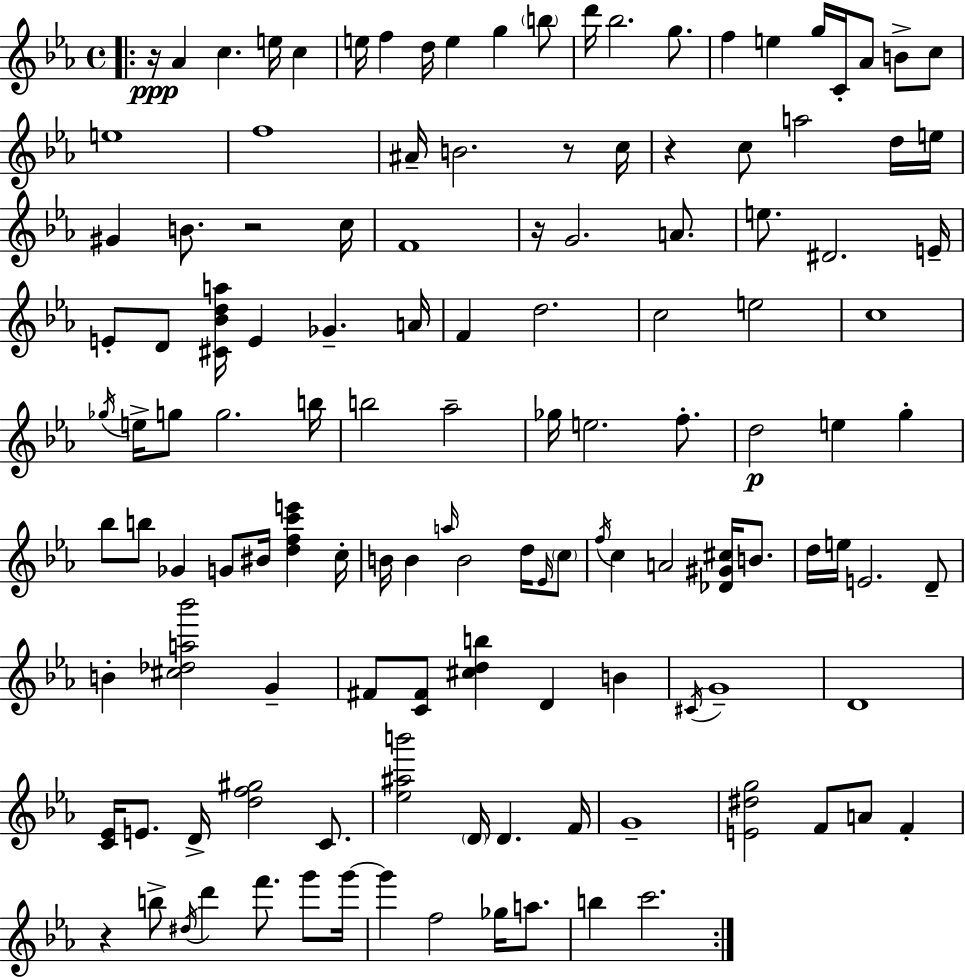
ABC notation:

X:1
T:
M:C
L:1/8
K:Eb
|: !ppp!z/2 A2 c3 =e/2 c2 | =e/2 f2 d/2 =e2 g2 =b | d'/2 b6 g3/2 | f2 =e2 g/2 .C/2 A !accent!=B c |
=e8 | f8 | !tenuto!^A/2 =B6 z c/2 | z2 c =a4 d/2 =e/2 |
^G2 =B3/2 z4 c/2 | F8 | z/2 G6 =A3/2 | =e3/2 ^D6 !tenuto!=E/2 |
.=E D [^CBd=a]/2 =E2 !tenuto!_G3 =A/2 | F2 d6 | c4 =e4 | c8 |
{/_g/2} !accent!=e/2 =g =g6 =b/2 | =b4 !tenuto!a4 | _g/2 =e6 .f3/2 | !p!d4 =e2 .g2 |
b =b _G2 =G ^B/2 [dfc'=e']2 .c/2 | =B/2 =B2 {=a/2} =B4 d/2 {E/2} c | {/f/2} c2 =A4 [_D^G^c]/2 =B3/2 | d/2 =e/2 =E6 !tenuto!D |
.=B2 [^c_d=a_b']4 !tenuto!G2 | ^F [C^F] [^cd=b]2 D2 =B2 | {/^C/2} !tenuto!G8 | D8 |
[CE]/2 =E3/2 !accent!D/2 [df^g]4 C3/2 | [e^a=b']4 D/2 D3 F/2 | !tenuto!G8 | [=E^dg]4 F =A .F2 |
z2 !accent!=b {/^d/2} =d'2 f'3/2 g' g'/2- | g'2 f4 _g/2 =a3/2 | =b2 c'6 :|